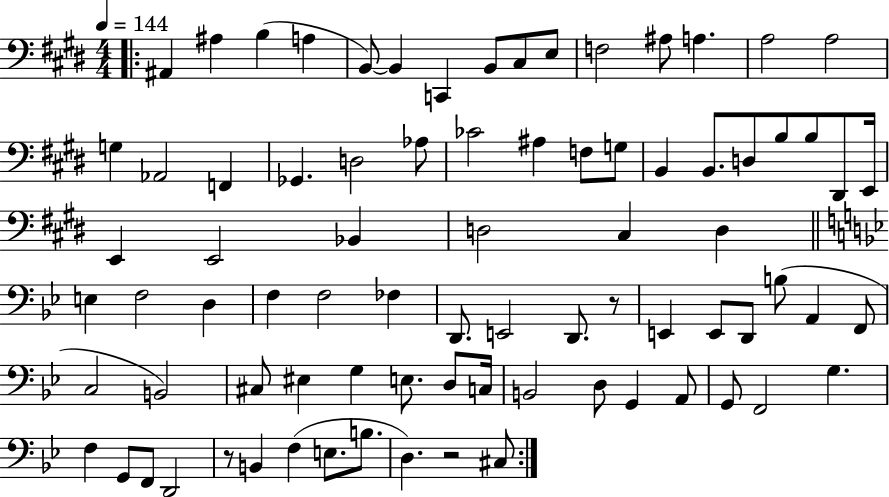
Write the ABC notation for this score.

X:1
T:
M:4/4
L:1/8
Q:1/4=144
K:E clef=bass
|: ^A,,2 ^A,2 (B,2 =A,2 | B,,-) B,,2 =C,,2 B,, ^C, E, | =F,4 ^A, =A,3 | A,4 A,4 |
=G,2 _A,,4 =F,,2 | _G,,3 =D,4 _A, | _C4 ^A,2 =F, =G, | B,,2 B,,3/2 =D, B, B, ^D,, E,,/2 |
E,,2 E,,4 _B,,2 | =D,4 C,2 =D,2 ||
K:Bb clef=bass
=E,2 F,4 D,2 | F,2 F,4 _F,2 | D,,3/2 =E,,4 D,,3/2 z | =E,,2 =E,, D,, (=B, A,,2 F,, |
C,4 =B,,4) | ^C, ^E,2 G,2 =E,3/2 D, =C,/2 | =B,,4 D, G,,2 A,, | G,, F,,4 G,3 |
F,2 G,, F,, D,,4 | z =B,,2 (F,2 =E,3/2 =B,3/2 | D,3) z4 ^C, :|